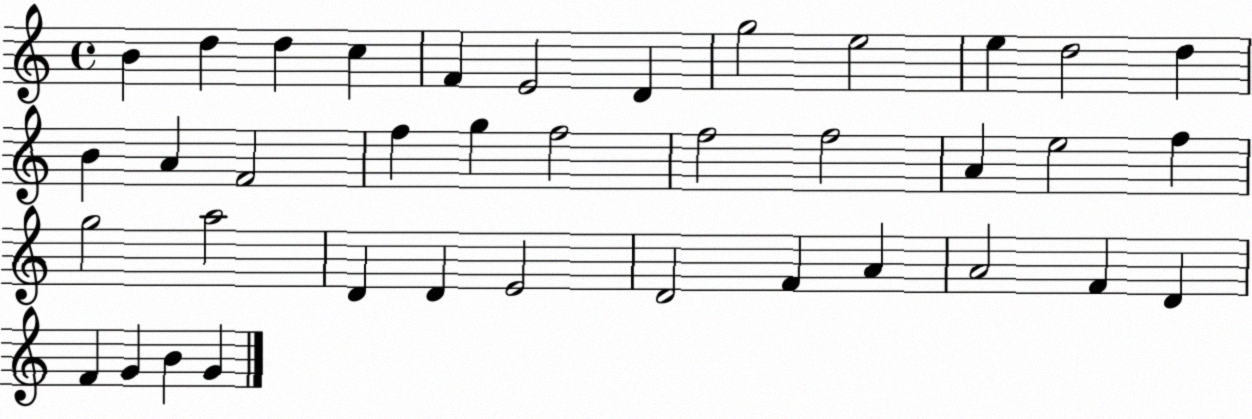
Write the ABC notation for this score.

X:1
T:
M:C
L:1/8
K:C
B2 d2 d2 c2 | F2 E4 D2 | g4 e4 | e2 d4 d2 |
B2 A2 F4 | f2 g2 f4 | f4 f4 | A2 e4 f2 |
g4 a4 | D2 D2 E4 | D4 F2 A2 | A4 F2 D2 |
F2 G2 B2 G2 |]